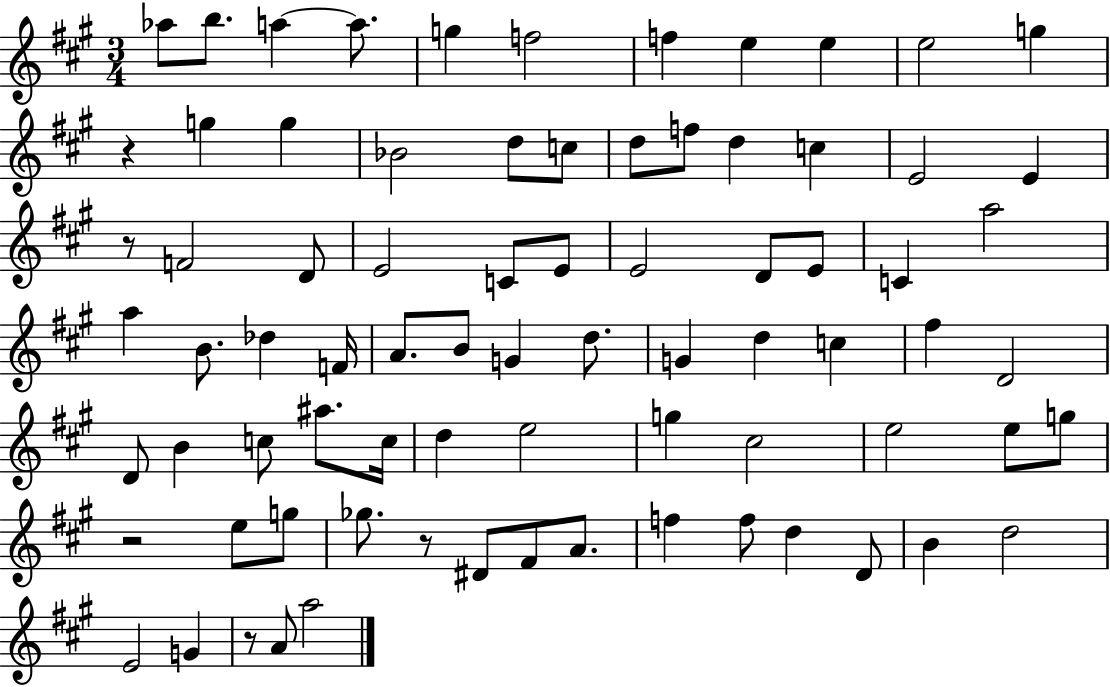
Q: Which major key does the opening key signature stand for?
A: A major